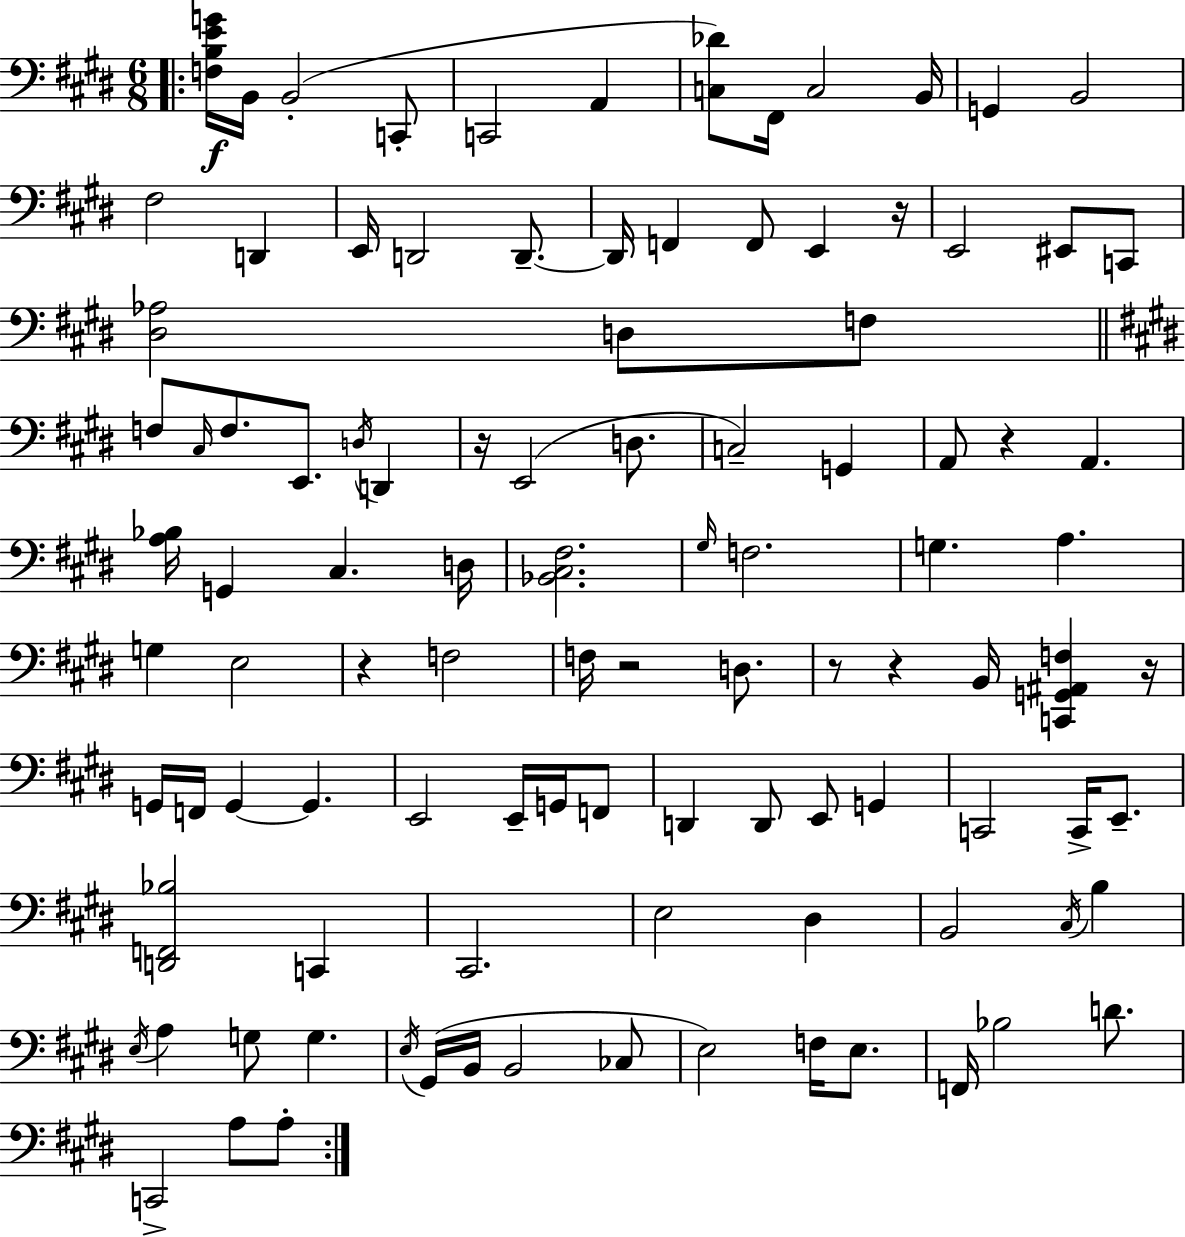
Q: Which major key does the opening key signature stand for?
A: E major